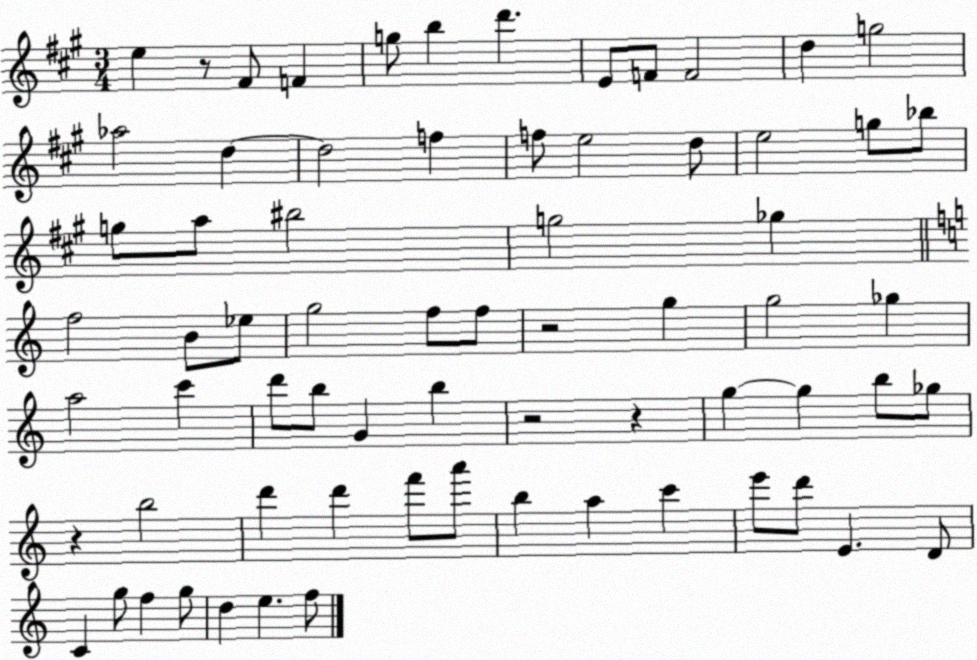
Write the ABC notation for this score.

X:1
T:
M:3/4
L:1/8
K:A
e2 z F =F2 | =g b2 d'3 | E =F =F4 | d2 =g4 |
_a4 d2- | d4 =f2 | =f e4 d | e4 =g _b |
=g a ^b4 | =g4 _g2 ||
K:C
f4 B _e | g4 f f | z4 g2 | g4 _g2 |
a4 c'2 | d' b G2 b2 | z4 z2 | g2- g2 b _g |
z2 b4 | d'2 d'2 f' a' | b2 a2 c'2 | e' d' E3 D |
C2 g f2 g | d2 e3 f |]